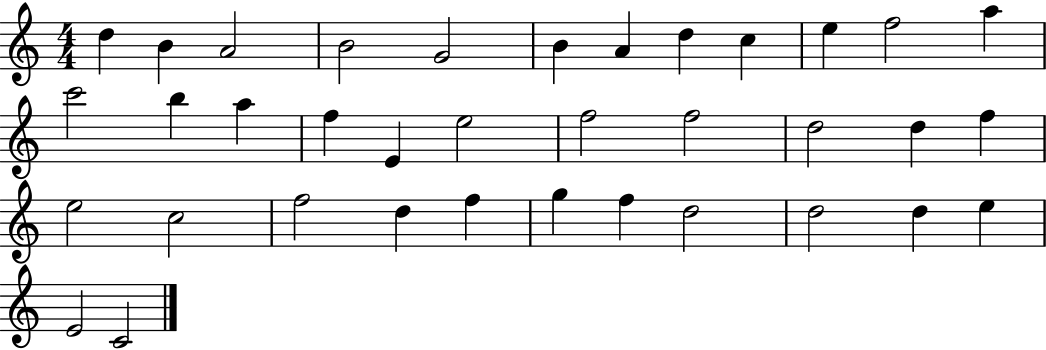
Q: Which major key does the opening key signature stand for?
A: C major